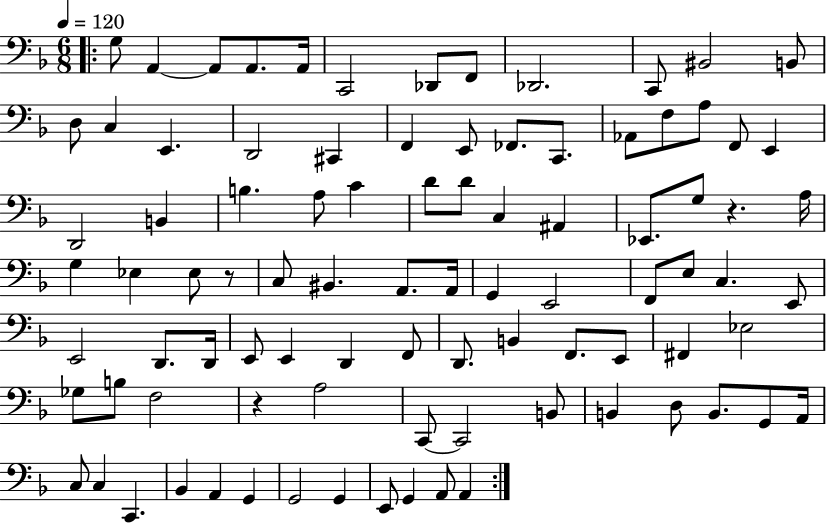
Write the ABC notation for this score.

X:1
T:
M:6/8
L:1/8
Q:1/4=120
K:F clef=bass
|: G, A,,2- A,, A,,3/2 A,,/2 | C,,4 _D,, F,, | _D,,6 | C,, ^B,,4 =B,, |
D, C,2 E,,3 | D,,4 ^C,,2 | F,,2 E,, _F,,3/2 C,,3/2 | _A,, F, =A, F,, E,,2 |
D,,4 =B,,2 | =B,3 A, C2 | D D C,2 ^A,,2 | _E,,3/2 G, z3 A,/2 |
G,2 _E,2 _E, z | C, ^B,,3 A,,3/2 A,,/2 | G,,2 E,,4 | F,, E, C,3 E,, |
E,,4 D,,3/2 D,,/2 | E,, E,,2 D,,2 F,, | D,,3/2 =B,,2 F,,3/2 E,, | ^F,,2 _E,4 |
_G, =B, F,4 | z2 A,4 | C,,- C,,4 =B,, | =B,,2 D, =B,,3/2 G,, A,,/2 |
C, C,2 C,,3 | B,,2 A,,2 G,,2 | G,,4 G,,2 | E,, G,,2 A,, A,,2 :|